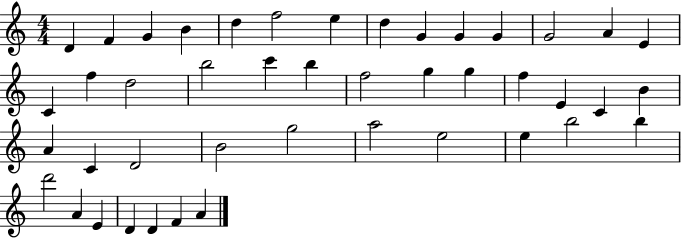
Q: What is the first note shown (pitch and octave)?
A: D4